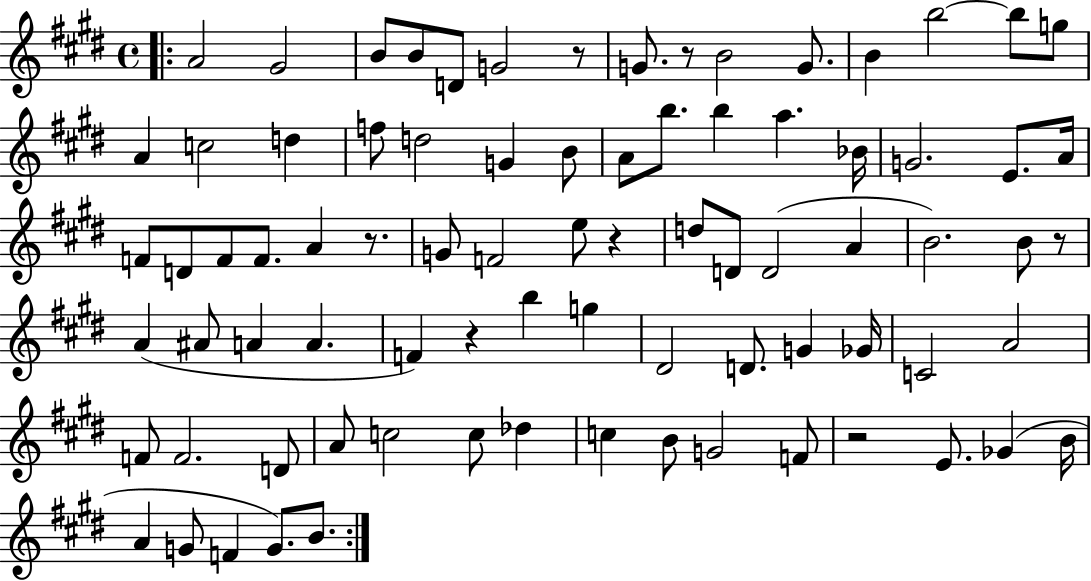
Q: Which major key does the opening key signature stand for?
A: E major